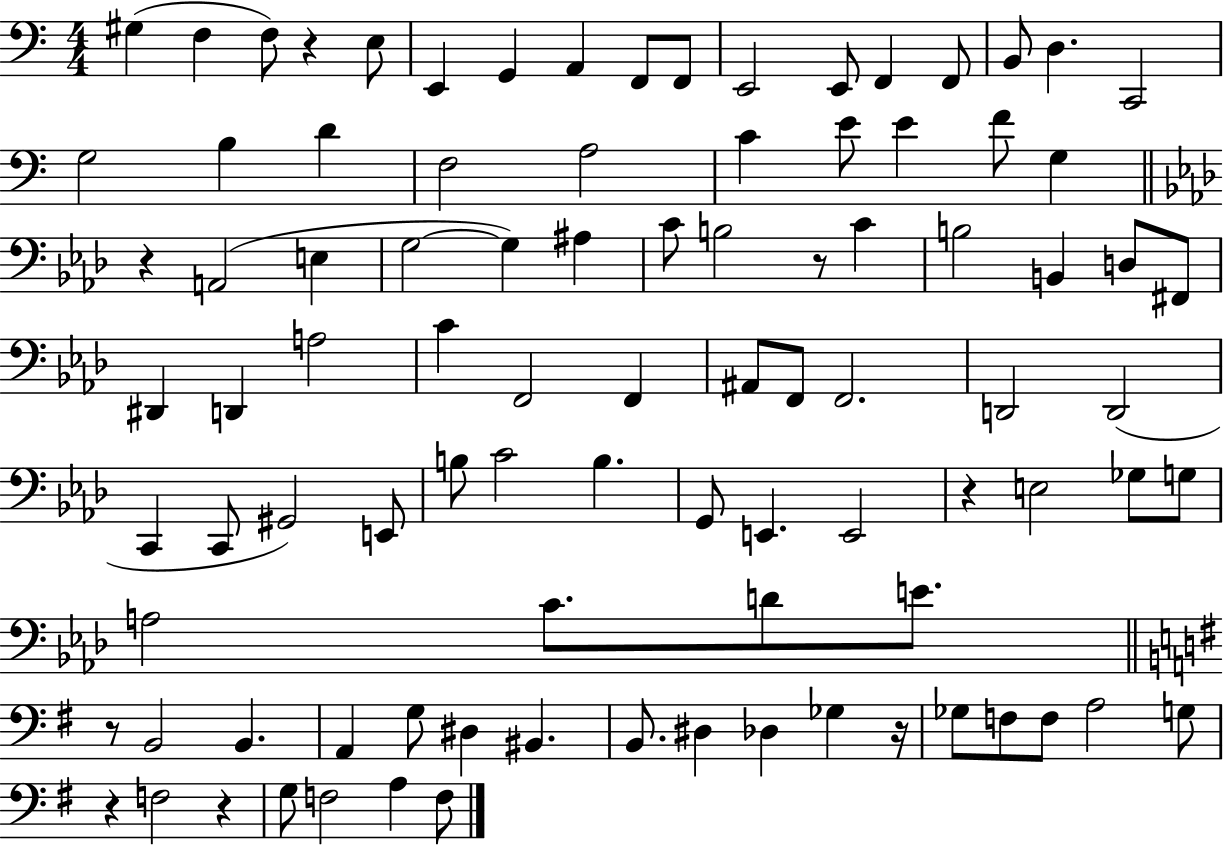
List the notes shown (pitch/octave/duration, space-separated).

G#3/q F3/q F3/e R/q E3/e E2/q G2/q A2/q F2/e F2/e E2/h E2/e F2/q F2/e B2/e D3/q. C2/h G3/h B3/q D4/q F3/h A3/h C4/q E4/e E4/q F4/e G3/q R/q A2/h E3/q G3/h G3/q A#3/q C4/e B3/h R/e C4/q B3/h B2/q D3/e F#2/e D#2/q D2/q A3/h C4/q F2/h F2/q A#2/e F2/e F2/h. D2/h D2/h C2/q C2/e G#2/h E2/e B3/e C4/h B3/q. G2/e E2/q. E2/h R/q E3/h Gb3/e G3/e A3/h C4/e. D4/e E4/e. R/e B2/h B2/q. A2/q G3/e D#3/q B#2/q. B2/e. D#3/q Db3/q Gb3/q R/s Gb3/e F3/e F3/e A3/h G3/e R/q F3/h R/q G3/e F3/h A3/q F3/e